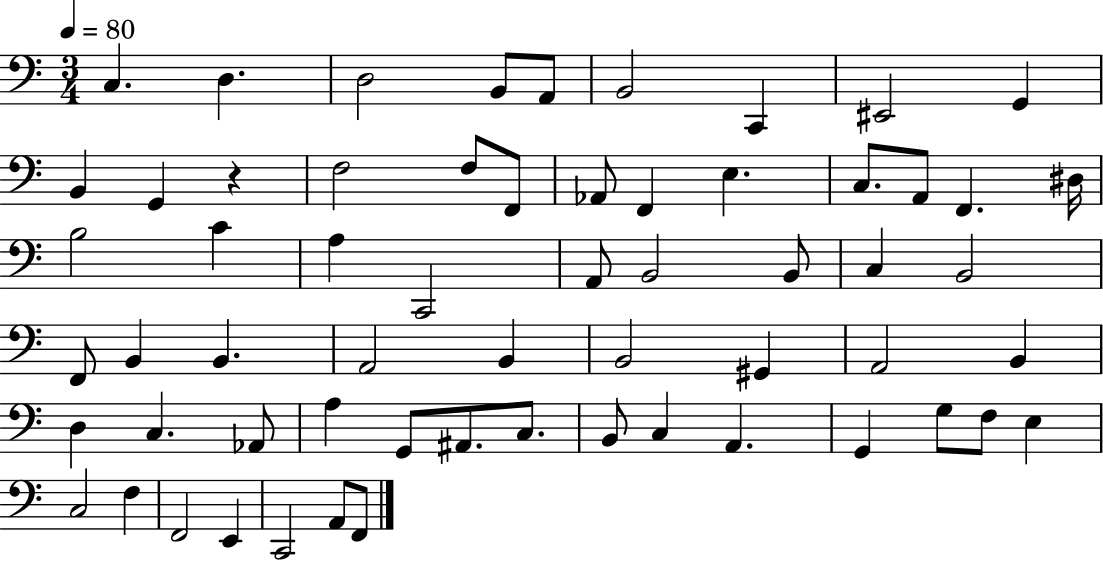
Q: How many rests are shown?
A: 1